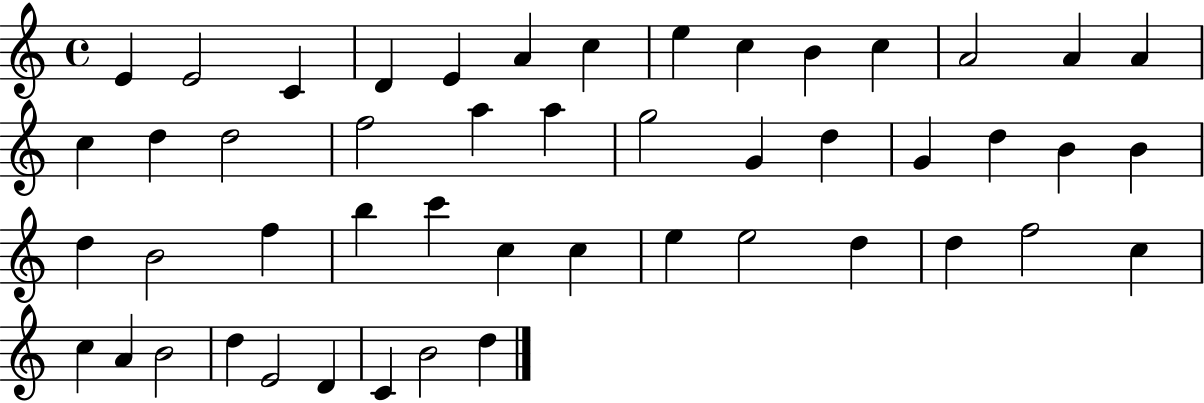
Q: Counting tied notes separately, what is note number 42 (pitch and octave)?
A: A4